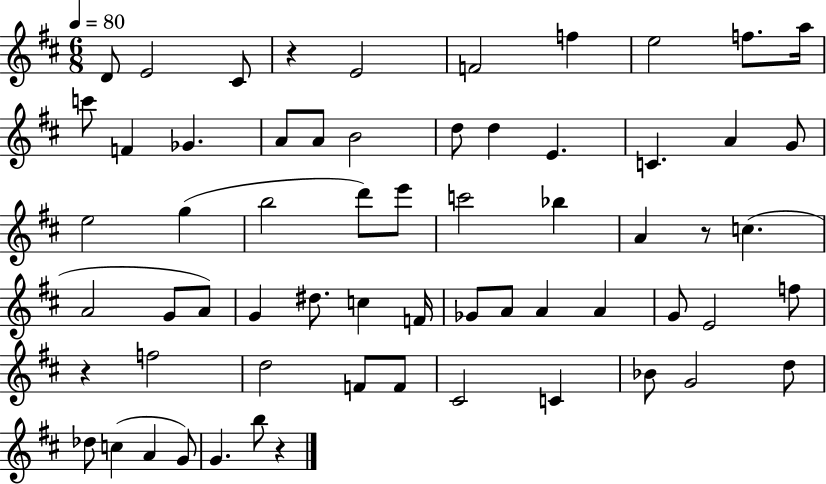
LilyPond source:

{
  \clef treble
  \numericTimeSignature
  \time 6/8
  \key d \major
  \tempo 4 = 80
  d'8 e'2 cis'8 | r4 e'2 | f'2 f''4 | e''2 f''8. a''16 | \break c'''8 f'4 ges'4. | a'8 a'8 b'2 | d''8 d''4 e'4. | c'4. a'4 g'8 | \break e''2 g''4( | b''2 d'''8) e'''8 | c'''2 bes''4 | a'4 r8 c''4.( | \break a'2 g'8 a'8) | g'4 dis''8. c''4 f'16 | ges'8 a'8 a'4 a'4 | g'8 e'2 f''8 | \break r4 f''2 | d''2 f'8 f'8 | cis'2 c'4 | bes'8 g'2 d''8 | \break des''8 c''4( a'4 g'8) | g'4. b''8 r4 | \bar "|."
}